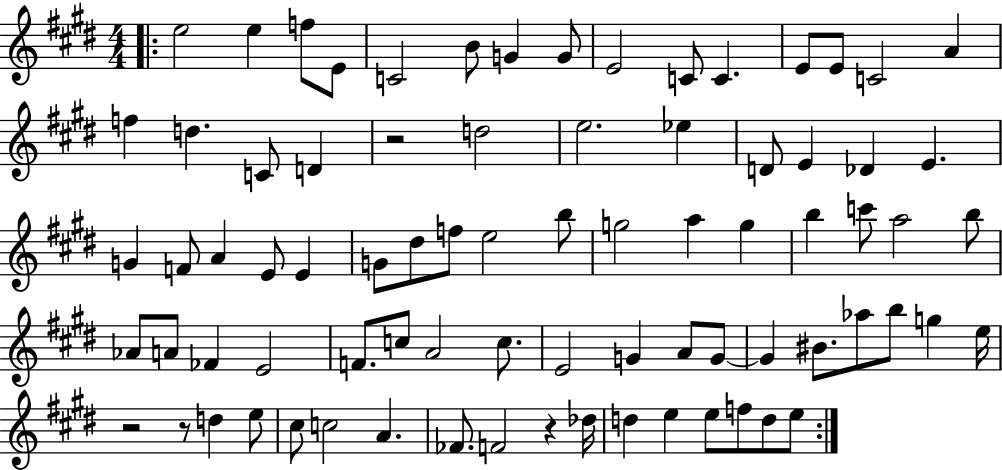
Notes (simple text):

E5/h E5/q F5/e E4/e C4/h B4/e G4/q G4/e E4/h C4/e C4/q. E4/e E4/e C4/h A4/q F5/q D5/q. C4/e D4/q R/h D5/h E5/h. Eb5/q D4/e E4/q Db4/q E4/q. G4/q F4/e A4/q E4/e E4/q G4/e D#5/e F5/e E5/h B5/e G5/h A5/q G5/q B5/q C6/e A5/h B5/e Ab4/e A4/e Fb4/q E4/h F4/e. C5/e A4/h C5/e. E4/h G4/q A4/e G4/e G4/q B#4/e. Ab5/e B5/e G5/q E5/s R/h R/e D5/q E5/e C#5/e C5/h A4/q. Fb4/e. F4/h R/q Db5/s D5/q E5/q E5/e F5/e D5/e E5/e